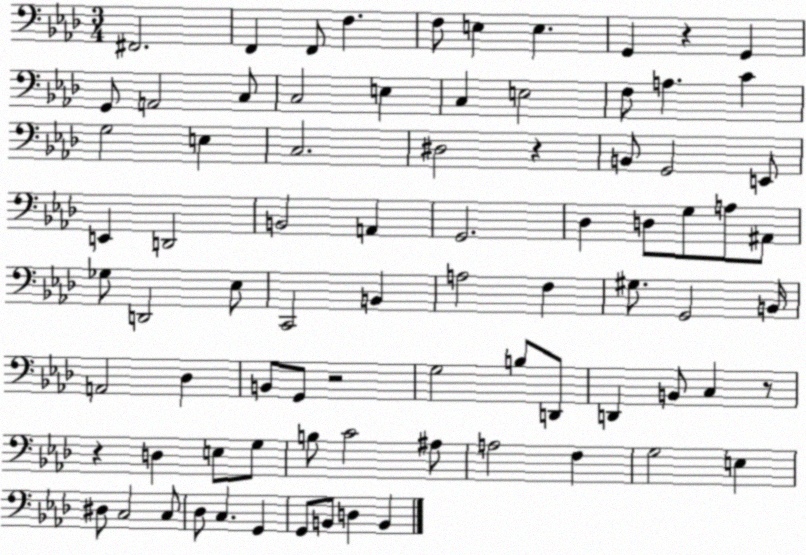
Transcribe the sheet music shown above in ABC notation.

X:1
T:
M:3/4
L:1/8
K:Ab clef=bass
^F,,6 | F,,2 F,, F,3 | F, =E,2 =E,3 | G,,2 z2 G,,2 |
G,, =A,,4 C, | C,4 =E,2 | C,2 =E,4 | F, =A,3 C2 |
G,4 =E,2 | C,6 | ^D,4 z2 | =B,, G,,4 =E,, |
=E,,2 =D,,4 | =B,,4 =A,,2 | G,,6 | D,2 =D, G, =A, ^A,, |
_G, =D,,4 E, | C,,4 =B,,2 | =A,4 F,2 | ^G,3/2 =G,,4 =B,,/2 |
=A,,4 D,2 | =B,, G,, z4 | G,4 =B, =D,, | =D,,2 =B,, C,2 z |
z2 =D,2 =E, G, | =B, C4 ^A, | =A,4 F,2 | G,4 =E,2 |
^D, C,4 C, | D, C,3 G,,2 | G,, =B,, =D,2 =B,,2 |]